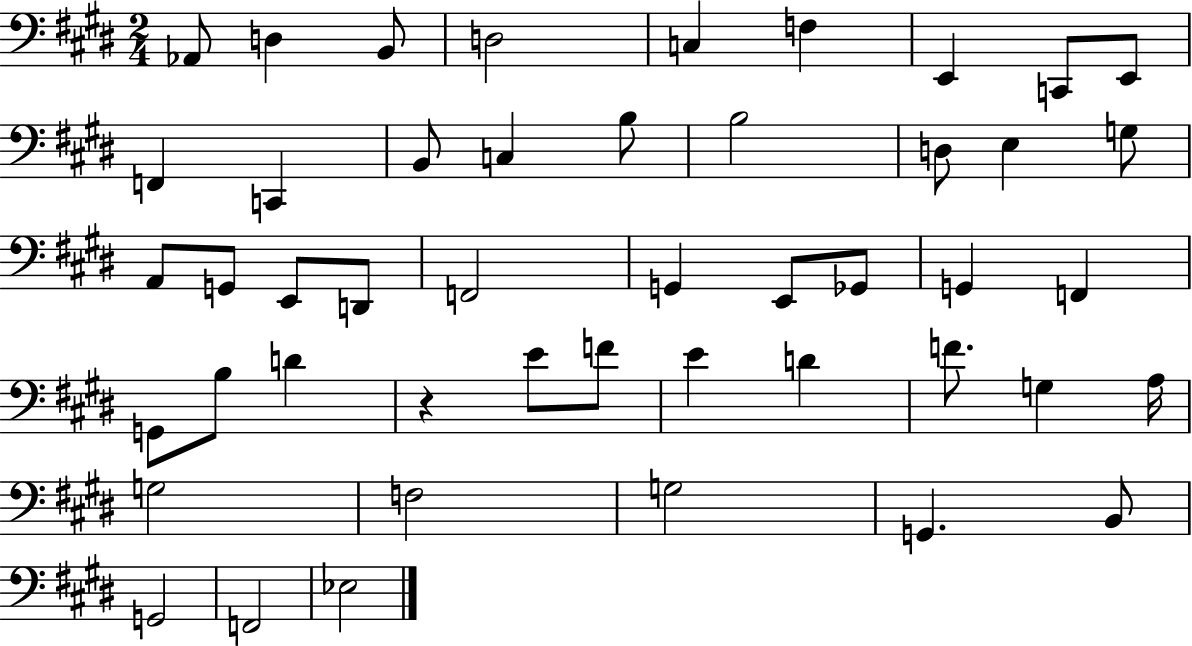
Ab2/e D3/q B2/e D3/h C3/q F3/q E2/q C2/e E2/e F2/q C2/q B2/e C3/q B3/e B3/h D3/e E3/q G3/e A2/e G2/e E2/e D2/e F2/h G2/q E2/e Gb2/e G2/q F2/q G2/e B3/e D4/q R/q E4/e F4/e E4/q D4/q F4/e. G3/q A3/s G3/h F3/h G3/h G2/q. B2/e G2/h F2/h Eb3/h